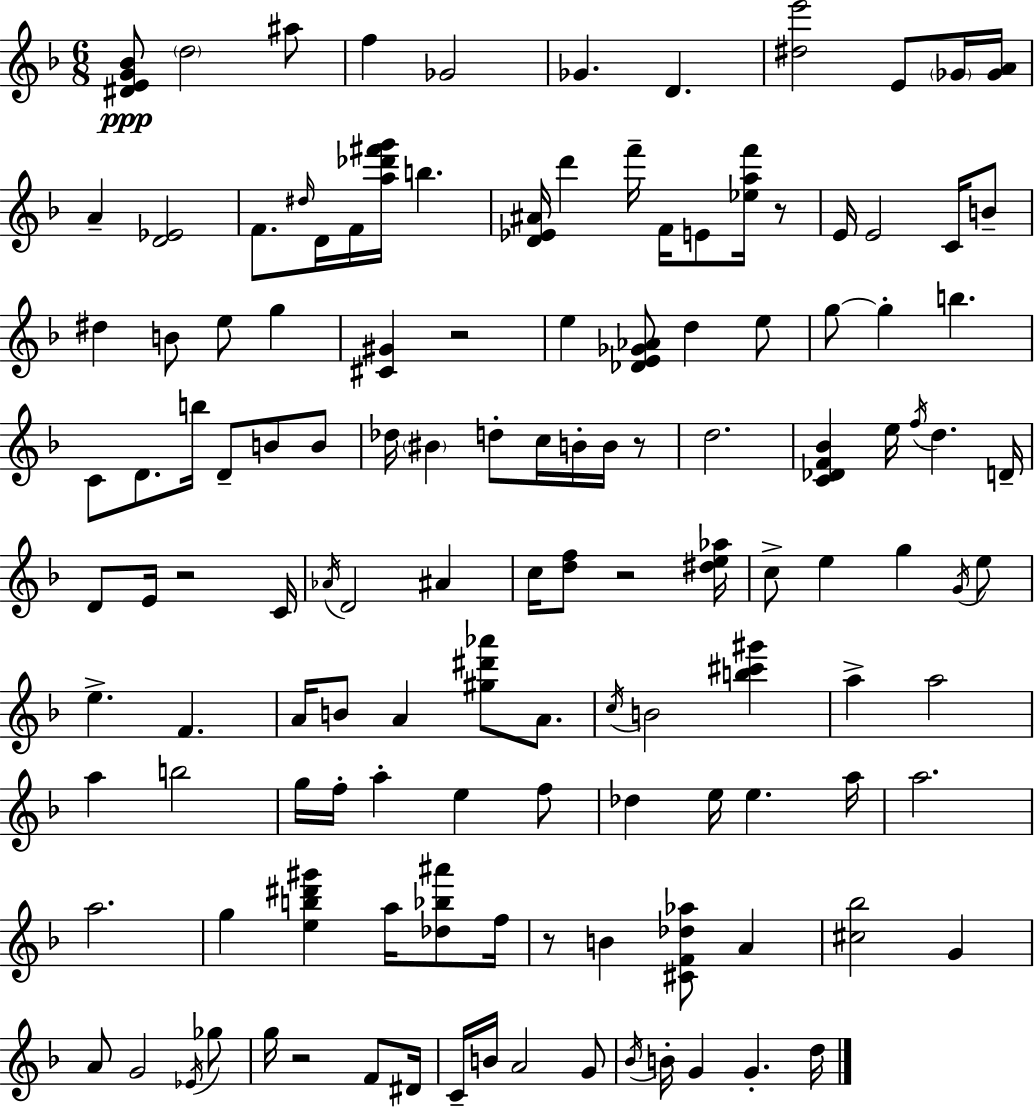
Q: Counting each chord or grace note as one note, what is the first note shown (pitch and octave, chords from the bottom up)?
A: [D#4,E4,G4,Bb4]